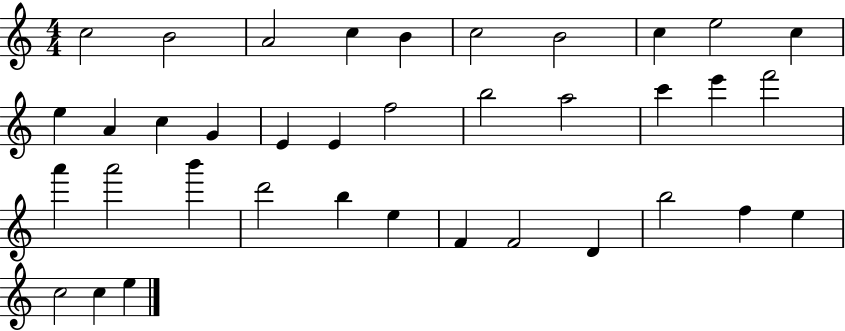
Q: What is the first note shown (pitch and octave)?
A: C5